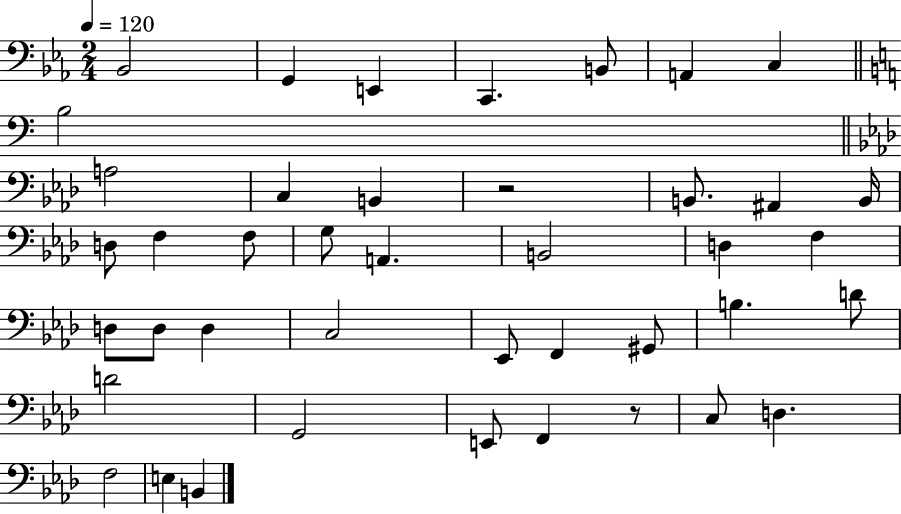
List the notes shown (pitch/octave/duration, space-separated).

Bb2/h G2/q E2/q C2/q. B2/e A2/q C3/q B3/h A3/h C3/q B2/q R/h B2/e. A#2/q B2/s D3/e F3/q F3/e G3/e A2/q. B2/h D3/q F3/q D3/e D3/e D3/q C3/h Eb2/e F2/q G#2/e B3/q. D4/e D4/h G2/h E2/e F2/q R/e C3/e D3/q. F3/h E3/q B2/q